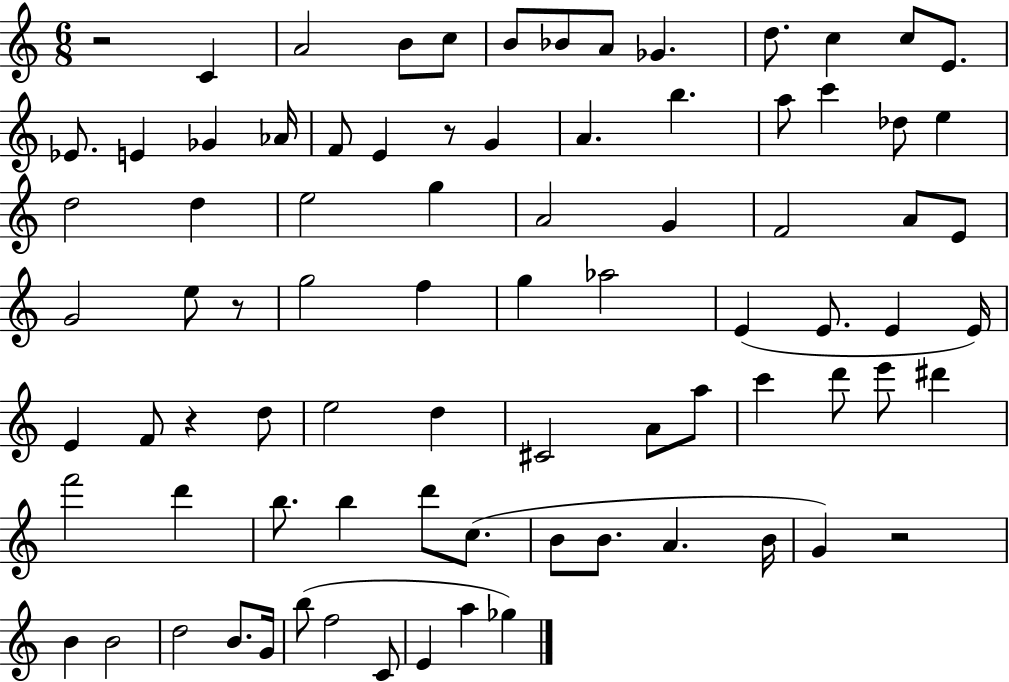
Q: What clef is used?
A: treble